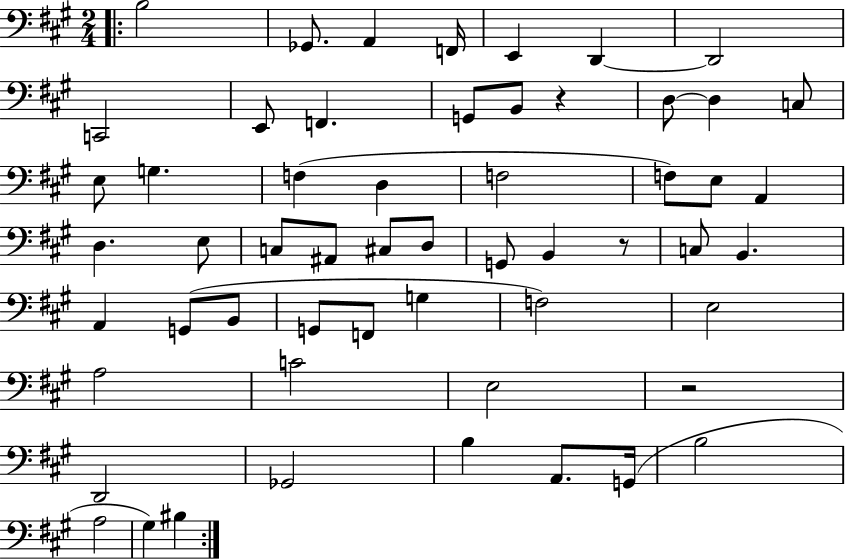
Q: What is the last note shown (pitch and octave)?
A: B#3